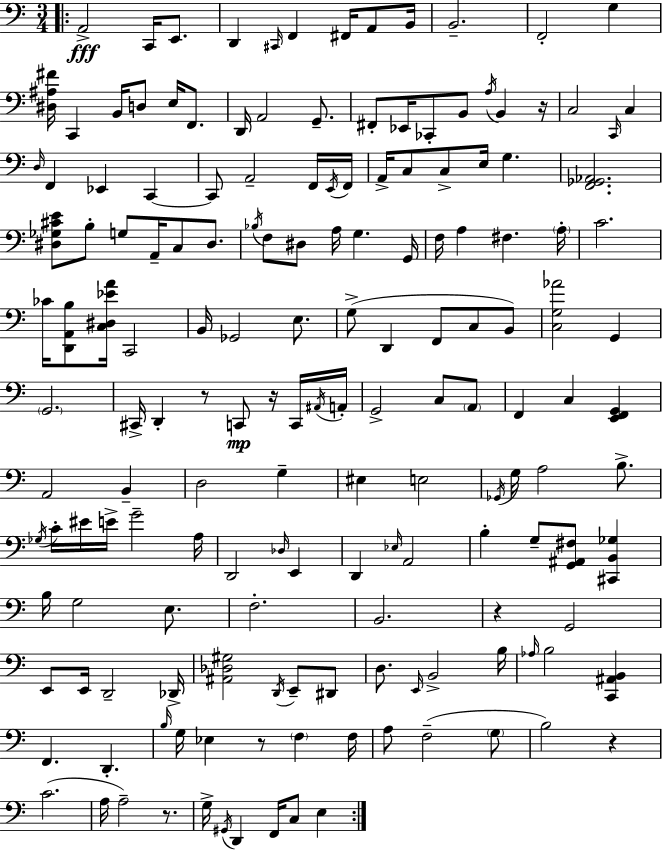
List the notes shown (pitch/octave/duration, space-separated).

A2/h C2/s E2/e. D2/q {C#2/s} F2/q F#2/s A2/e B2/s B2/h. F2/h G3/q [D#3,A#3,F#4]/s C2/q B2/s D3/e E3/s F2/e. D2/s A2/h G2/e. F#2/e Eb2/s Cb2/e B2/e {A3/s} B2/q R/s C3/h {C2/s} C3/q {D3/s} F2/q Eb2/q C2/q C2/e A2/h F2/s {E2/s} F2/s A2/s C3/e C3/e E3/s G3/q. [F2,Gb2,Ab2]/h. [D#3,Gb3,C#4,E4]/e B3/e G3/e A2/s C3/e D#3/e. {Bb3/s} F3/e D#3/e A3/s G3/q. G2/s F3/s A3/q F#3/q. A3/s C4/h. Cb4/s [D2,A2,B3]/e [C3,D#3,Eb4,A4]/s C2/h B2/s Gb2/h E3/e. G3/e D2/q F2/e C3/e B2/e [C3,G3,Ab4]/h G2/q G2/h. C#2/s D2/q R/e C2/e R/s C2/s {A#2/s} A2/s G2/h C3/e A2/e F2/q C3/q [E2,F2,G2]/q A2/h B2/q D3/h G3/q E#3/q E3/h {Gb2/s} G3/s A3/h B3/e. {Gb3/s} C4/s E#4/s E4/s G4/h A3/s D2/h {Db3/s} E2/q D2/q {Eb3/s} A2/h B3/q G3/e [G2,A#2,F#3]/e [C#2,B2,Gb3]/q B3/s G3/h E3/e. F3/h. B2/h. R/q G2/h E2/e E2/s D2/h Db2/s [A#2,Db3,G#3]/h {D2/s} E2/e D#2/e D3/e. {E2/s} B2/h B3/s {Ab3/s} B3/h [C2,A#2,B2]/q F2/q. D2/q. {B3/s} G3/s Eb3/q R/e F3/q F3/s A3/e F3/h G3/e B3/h R/q C4/h. A3/s A3/h R/e. G3/s {G#2/s} D2/q F2/s C3/e E3/q